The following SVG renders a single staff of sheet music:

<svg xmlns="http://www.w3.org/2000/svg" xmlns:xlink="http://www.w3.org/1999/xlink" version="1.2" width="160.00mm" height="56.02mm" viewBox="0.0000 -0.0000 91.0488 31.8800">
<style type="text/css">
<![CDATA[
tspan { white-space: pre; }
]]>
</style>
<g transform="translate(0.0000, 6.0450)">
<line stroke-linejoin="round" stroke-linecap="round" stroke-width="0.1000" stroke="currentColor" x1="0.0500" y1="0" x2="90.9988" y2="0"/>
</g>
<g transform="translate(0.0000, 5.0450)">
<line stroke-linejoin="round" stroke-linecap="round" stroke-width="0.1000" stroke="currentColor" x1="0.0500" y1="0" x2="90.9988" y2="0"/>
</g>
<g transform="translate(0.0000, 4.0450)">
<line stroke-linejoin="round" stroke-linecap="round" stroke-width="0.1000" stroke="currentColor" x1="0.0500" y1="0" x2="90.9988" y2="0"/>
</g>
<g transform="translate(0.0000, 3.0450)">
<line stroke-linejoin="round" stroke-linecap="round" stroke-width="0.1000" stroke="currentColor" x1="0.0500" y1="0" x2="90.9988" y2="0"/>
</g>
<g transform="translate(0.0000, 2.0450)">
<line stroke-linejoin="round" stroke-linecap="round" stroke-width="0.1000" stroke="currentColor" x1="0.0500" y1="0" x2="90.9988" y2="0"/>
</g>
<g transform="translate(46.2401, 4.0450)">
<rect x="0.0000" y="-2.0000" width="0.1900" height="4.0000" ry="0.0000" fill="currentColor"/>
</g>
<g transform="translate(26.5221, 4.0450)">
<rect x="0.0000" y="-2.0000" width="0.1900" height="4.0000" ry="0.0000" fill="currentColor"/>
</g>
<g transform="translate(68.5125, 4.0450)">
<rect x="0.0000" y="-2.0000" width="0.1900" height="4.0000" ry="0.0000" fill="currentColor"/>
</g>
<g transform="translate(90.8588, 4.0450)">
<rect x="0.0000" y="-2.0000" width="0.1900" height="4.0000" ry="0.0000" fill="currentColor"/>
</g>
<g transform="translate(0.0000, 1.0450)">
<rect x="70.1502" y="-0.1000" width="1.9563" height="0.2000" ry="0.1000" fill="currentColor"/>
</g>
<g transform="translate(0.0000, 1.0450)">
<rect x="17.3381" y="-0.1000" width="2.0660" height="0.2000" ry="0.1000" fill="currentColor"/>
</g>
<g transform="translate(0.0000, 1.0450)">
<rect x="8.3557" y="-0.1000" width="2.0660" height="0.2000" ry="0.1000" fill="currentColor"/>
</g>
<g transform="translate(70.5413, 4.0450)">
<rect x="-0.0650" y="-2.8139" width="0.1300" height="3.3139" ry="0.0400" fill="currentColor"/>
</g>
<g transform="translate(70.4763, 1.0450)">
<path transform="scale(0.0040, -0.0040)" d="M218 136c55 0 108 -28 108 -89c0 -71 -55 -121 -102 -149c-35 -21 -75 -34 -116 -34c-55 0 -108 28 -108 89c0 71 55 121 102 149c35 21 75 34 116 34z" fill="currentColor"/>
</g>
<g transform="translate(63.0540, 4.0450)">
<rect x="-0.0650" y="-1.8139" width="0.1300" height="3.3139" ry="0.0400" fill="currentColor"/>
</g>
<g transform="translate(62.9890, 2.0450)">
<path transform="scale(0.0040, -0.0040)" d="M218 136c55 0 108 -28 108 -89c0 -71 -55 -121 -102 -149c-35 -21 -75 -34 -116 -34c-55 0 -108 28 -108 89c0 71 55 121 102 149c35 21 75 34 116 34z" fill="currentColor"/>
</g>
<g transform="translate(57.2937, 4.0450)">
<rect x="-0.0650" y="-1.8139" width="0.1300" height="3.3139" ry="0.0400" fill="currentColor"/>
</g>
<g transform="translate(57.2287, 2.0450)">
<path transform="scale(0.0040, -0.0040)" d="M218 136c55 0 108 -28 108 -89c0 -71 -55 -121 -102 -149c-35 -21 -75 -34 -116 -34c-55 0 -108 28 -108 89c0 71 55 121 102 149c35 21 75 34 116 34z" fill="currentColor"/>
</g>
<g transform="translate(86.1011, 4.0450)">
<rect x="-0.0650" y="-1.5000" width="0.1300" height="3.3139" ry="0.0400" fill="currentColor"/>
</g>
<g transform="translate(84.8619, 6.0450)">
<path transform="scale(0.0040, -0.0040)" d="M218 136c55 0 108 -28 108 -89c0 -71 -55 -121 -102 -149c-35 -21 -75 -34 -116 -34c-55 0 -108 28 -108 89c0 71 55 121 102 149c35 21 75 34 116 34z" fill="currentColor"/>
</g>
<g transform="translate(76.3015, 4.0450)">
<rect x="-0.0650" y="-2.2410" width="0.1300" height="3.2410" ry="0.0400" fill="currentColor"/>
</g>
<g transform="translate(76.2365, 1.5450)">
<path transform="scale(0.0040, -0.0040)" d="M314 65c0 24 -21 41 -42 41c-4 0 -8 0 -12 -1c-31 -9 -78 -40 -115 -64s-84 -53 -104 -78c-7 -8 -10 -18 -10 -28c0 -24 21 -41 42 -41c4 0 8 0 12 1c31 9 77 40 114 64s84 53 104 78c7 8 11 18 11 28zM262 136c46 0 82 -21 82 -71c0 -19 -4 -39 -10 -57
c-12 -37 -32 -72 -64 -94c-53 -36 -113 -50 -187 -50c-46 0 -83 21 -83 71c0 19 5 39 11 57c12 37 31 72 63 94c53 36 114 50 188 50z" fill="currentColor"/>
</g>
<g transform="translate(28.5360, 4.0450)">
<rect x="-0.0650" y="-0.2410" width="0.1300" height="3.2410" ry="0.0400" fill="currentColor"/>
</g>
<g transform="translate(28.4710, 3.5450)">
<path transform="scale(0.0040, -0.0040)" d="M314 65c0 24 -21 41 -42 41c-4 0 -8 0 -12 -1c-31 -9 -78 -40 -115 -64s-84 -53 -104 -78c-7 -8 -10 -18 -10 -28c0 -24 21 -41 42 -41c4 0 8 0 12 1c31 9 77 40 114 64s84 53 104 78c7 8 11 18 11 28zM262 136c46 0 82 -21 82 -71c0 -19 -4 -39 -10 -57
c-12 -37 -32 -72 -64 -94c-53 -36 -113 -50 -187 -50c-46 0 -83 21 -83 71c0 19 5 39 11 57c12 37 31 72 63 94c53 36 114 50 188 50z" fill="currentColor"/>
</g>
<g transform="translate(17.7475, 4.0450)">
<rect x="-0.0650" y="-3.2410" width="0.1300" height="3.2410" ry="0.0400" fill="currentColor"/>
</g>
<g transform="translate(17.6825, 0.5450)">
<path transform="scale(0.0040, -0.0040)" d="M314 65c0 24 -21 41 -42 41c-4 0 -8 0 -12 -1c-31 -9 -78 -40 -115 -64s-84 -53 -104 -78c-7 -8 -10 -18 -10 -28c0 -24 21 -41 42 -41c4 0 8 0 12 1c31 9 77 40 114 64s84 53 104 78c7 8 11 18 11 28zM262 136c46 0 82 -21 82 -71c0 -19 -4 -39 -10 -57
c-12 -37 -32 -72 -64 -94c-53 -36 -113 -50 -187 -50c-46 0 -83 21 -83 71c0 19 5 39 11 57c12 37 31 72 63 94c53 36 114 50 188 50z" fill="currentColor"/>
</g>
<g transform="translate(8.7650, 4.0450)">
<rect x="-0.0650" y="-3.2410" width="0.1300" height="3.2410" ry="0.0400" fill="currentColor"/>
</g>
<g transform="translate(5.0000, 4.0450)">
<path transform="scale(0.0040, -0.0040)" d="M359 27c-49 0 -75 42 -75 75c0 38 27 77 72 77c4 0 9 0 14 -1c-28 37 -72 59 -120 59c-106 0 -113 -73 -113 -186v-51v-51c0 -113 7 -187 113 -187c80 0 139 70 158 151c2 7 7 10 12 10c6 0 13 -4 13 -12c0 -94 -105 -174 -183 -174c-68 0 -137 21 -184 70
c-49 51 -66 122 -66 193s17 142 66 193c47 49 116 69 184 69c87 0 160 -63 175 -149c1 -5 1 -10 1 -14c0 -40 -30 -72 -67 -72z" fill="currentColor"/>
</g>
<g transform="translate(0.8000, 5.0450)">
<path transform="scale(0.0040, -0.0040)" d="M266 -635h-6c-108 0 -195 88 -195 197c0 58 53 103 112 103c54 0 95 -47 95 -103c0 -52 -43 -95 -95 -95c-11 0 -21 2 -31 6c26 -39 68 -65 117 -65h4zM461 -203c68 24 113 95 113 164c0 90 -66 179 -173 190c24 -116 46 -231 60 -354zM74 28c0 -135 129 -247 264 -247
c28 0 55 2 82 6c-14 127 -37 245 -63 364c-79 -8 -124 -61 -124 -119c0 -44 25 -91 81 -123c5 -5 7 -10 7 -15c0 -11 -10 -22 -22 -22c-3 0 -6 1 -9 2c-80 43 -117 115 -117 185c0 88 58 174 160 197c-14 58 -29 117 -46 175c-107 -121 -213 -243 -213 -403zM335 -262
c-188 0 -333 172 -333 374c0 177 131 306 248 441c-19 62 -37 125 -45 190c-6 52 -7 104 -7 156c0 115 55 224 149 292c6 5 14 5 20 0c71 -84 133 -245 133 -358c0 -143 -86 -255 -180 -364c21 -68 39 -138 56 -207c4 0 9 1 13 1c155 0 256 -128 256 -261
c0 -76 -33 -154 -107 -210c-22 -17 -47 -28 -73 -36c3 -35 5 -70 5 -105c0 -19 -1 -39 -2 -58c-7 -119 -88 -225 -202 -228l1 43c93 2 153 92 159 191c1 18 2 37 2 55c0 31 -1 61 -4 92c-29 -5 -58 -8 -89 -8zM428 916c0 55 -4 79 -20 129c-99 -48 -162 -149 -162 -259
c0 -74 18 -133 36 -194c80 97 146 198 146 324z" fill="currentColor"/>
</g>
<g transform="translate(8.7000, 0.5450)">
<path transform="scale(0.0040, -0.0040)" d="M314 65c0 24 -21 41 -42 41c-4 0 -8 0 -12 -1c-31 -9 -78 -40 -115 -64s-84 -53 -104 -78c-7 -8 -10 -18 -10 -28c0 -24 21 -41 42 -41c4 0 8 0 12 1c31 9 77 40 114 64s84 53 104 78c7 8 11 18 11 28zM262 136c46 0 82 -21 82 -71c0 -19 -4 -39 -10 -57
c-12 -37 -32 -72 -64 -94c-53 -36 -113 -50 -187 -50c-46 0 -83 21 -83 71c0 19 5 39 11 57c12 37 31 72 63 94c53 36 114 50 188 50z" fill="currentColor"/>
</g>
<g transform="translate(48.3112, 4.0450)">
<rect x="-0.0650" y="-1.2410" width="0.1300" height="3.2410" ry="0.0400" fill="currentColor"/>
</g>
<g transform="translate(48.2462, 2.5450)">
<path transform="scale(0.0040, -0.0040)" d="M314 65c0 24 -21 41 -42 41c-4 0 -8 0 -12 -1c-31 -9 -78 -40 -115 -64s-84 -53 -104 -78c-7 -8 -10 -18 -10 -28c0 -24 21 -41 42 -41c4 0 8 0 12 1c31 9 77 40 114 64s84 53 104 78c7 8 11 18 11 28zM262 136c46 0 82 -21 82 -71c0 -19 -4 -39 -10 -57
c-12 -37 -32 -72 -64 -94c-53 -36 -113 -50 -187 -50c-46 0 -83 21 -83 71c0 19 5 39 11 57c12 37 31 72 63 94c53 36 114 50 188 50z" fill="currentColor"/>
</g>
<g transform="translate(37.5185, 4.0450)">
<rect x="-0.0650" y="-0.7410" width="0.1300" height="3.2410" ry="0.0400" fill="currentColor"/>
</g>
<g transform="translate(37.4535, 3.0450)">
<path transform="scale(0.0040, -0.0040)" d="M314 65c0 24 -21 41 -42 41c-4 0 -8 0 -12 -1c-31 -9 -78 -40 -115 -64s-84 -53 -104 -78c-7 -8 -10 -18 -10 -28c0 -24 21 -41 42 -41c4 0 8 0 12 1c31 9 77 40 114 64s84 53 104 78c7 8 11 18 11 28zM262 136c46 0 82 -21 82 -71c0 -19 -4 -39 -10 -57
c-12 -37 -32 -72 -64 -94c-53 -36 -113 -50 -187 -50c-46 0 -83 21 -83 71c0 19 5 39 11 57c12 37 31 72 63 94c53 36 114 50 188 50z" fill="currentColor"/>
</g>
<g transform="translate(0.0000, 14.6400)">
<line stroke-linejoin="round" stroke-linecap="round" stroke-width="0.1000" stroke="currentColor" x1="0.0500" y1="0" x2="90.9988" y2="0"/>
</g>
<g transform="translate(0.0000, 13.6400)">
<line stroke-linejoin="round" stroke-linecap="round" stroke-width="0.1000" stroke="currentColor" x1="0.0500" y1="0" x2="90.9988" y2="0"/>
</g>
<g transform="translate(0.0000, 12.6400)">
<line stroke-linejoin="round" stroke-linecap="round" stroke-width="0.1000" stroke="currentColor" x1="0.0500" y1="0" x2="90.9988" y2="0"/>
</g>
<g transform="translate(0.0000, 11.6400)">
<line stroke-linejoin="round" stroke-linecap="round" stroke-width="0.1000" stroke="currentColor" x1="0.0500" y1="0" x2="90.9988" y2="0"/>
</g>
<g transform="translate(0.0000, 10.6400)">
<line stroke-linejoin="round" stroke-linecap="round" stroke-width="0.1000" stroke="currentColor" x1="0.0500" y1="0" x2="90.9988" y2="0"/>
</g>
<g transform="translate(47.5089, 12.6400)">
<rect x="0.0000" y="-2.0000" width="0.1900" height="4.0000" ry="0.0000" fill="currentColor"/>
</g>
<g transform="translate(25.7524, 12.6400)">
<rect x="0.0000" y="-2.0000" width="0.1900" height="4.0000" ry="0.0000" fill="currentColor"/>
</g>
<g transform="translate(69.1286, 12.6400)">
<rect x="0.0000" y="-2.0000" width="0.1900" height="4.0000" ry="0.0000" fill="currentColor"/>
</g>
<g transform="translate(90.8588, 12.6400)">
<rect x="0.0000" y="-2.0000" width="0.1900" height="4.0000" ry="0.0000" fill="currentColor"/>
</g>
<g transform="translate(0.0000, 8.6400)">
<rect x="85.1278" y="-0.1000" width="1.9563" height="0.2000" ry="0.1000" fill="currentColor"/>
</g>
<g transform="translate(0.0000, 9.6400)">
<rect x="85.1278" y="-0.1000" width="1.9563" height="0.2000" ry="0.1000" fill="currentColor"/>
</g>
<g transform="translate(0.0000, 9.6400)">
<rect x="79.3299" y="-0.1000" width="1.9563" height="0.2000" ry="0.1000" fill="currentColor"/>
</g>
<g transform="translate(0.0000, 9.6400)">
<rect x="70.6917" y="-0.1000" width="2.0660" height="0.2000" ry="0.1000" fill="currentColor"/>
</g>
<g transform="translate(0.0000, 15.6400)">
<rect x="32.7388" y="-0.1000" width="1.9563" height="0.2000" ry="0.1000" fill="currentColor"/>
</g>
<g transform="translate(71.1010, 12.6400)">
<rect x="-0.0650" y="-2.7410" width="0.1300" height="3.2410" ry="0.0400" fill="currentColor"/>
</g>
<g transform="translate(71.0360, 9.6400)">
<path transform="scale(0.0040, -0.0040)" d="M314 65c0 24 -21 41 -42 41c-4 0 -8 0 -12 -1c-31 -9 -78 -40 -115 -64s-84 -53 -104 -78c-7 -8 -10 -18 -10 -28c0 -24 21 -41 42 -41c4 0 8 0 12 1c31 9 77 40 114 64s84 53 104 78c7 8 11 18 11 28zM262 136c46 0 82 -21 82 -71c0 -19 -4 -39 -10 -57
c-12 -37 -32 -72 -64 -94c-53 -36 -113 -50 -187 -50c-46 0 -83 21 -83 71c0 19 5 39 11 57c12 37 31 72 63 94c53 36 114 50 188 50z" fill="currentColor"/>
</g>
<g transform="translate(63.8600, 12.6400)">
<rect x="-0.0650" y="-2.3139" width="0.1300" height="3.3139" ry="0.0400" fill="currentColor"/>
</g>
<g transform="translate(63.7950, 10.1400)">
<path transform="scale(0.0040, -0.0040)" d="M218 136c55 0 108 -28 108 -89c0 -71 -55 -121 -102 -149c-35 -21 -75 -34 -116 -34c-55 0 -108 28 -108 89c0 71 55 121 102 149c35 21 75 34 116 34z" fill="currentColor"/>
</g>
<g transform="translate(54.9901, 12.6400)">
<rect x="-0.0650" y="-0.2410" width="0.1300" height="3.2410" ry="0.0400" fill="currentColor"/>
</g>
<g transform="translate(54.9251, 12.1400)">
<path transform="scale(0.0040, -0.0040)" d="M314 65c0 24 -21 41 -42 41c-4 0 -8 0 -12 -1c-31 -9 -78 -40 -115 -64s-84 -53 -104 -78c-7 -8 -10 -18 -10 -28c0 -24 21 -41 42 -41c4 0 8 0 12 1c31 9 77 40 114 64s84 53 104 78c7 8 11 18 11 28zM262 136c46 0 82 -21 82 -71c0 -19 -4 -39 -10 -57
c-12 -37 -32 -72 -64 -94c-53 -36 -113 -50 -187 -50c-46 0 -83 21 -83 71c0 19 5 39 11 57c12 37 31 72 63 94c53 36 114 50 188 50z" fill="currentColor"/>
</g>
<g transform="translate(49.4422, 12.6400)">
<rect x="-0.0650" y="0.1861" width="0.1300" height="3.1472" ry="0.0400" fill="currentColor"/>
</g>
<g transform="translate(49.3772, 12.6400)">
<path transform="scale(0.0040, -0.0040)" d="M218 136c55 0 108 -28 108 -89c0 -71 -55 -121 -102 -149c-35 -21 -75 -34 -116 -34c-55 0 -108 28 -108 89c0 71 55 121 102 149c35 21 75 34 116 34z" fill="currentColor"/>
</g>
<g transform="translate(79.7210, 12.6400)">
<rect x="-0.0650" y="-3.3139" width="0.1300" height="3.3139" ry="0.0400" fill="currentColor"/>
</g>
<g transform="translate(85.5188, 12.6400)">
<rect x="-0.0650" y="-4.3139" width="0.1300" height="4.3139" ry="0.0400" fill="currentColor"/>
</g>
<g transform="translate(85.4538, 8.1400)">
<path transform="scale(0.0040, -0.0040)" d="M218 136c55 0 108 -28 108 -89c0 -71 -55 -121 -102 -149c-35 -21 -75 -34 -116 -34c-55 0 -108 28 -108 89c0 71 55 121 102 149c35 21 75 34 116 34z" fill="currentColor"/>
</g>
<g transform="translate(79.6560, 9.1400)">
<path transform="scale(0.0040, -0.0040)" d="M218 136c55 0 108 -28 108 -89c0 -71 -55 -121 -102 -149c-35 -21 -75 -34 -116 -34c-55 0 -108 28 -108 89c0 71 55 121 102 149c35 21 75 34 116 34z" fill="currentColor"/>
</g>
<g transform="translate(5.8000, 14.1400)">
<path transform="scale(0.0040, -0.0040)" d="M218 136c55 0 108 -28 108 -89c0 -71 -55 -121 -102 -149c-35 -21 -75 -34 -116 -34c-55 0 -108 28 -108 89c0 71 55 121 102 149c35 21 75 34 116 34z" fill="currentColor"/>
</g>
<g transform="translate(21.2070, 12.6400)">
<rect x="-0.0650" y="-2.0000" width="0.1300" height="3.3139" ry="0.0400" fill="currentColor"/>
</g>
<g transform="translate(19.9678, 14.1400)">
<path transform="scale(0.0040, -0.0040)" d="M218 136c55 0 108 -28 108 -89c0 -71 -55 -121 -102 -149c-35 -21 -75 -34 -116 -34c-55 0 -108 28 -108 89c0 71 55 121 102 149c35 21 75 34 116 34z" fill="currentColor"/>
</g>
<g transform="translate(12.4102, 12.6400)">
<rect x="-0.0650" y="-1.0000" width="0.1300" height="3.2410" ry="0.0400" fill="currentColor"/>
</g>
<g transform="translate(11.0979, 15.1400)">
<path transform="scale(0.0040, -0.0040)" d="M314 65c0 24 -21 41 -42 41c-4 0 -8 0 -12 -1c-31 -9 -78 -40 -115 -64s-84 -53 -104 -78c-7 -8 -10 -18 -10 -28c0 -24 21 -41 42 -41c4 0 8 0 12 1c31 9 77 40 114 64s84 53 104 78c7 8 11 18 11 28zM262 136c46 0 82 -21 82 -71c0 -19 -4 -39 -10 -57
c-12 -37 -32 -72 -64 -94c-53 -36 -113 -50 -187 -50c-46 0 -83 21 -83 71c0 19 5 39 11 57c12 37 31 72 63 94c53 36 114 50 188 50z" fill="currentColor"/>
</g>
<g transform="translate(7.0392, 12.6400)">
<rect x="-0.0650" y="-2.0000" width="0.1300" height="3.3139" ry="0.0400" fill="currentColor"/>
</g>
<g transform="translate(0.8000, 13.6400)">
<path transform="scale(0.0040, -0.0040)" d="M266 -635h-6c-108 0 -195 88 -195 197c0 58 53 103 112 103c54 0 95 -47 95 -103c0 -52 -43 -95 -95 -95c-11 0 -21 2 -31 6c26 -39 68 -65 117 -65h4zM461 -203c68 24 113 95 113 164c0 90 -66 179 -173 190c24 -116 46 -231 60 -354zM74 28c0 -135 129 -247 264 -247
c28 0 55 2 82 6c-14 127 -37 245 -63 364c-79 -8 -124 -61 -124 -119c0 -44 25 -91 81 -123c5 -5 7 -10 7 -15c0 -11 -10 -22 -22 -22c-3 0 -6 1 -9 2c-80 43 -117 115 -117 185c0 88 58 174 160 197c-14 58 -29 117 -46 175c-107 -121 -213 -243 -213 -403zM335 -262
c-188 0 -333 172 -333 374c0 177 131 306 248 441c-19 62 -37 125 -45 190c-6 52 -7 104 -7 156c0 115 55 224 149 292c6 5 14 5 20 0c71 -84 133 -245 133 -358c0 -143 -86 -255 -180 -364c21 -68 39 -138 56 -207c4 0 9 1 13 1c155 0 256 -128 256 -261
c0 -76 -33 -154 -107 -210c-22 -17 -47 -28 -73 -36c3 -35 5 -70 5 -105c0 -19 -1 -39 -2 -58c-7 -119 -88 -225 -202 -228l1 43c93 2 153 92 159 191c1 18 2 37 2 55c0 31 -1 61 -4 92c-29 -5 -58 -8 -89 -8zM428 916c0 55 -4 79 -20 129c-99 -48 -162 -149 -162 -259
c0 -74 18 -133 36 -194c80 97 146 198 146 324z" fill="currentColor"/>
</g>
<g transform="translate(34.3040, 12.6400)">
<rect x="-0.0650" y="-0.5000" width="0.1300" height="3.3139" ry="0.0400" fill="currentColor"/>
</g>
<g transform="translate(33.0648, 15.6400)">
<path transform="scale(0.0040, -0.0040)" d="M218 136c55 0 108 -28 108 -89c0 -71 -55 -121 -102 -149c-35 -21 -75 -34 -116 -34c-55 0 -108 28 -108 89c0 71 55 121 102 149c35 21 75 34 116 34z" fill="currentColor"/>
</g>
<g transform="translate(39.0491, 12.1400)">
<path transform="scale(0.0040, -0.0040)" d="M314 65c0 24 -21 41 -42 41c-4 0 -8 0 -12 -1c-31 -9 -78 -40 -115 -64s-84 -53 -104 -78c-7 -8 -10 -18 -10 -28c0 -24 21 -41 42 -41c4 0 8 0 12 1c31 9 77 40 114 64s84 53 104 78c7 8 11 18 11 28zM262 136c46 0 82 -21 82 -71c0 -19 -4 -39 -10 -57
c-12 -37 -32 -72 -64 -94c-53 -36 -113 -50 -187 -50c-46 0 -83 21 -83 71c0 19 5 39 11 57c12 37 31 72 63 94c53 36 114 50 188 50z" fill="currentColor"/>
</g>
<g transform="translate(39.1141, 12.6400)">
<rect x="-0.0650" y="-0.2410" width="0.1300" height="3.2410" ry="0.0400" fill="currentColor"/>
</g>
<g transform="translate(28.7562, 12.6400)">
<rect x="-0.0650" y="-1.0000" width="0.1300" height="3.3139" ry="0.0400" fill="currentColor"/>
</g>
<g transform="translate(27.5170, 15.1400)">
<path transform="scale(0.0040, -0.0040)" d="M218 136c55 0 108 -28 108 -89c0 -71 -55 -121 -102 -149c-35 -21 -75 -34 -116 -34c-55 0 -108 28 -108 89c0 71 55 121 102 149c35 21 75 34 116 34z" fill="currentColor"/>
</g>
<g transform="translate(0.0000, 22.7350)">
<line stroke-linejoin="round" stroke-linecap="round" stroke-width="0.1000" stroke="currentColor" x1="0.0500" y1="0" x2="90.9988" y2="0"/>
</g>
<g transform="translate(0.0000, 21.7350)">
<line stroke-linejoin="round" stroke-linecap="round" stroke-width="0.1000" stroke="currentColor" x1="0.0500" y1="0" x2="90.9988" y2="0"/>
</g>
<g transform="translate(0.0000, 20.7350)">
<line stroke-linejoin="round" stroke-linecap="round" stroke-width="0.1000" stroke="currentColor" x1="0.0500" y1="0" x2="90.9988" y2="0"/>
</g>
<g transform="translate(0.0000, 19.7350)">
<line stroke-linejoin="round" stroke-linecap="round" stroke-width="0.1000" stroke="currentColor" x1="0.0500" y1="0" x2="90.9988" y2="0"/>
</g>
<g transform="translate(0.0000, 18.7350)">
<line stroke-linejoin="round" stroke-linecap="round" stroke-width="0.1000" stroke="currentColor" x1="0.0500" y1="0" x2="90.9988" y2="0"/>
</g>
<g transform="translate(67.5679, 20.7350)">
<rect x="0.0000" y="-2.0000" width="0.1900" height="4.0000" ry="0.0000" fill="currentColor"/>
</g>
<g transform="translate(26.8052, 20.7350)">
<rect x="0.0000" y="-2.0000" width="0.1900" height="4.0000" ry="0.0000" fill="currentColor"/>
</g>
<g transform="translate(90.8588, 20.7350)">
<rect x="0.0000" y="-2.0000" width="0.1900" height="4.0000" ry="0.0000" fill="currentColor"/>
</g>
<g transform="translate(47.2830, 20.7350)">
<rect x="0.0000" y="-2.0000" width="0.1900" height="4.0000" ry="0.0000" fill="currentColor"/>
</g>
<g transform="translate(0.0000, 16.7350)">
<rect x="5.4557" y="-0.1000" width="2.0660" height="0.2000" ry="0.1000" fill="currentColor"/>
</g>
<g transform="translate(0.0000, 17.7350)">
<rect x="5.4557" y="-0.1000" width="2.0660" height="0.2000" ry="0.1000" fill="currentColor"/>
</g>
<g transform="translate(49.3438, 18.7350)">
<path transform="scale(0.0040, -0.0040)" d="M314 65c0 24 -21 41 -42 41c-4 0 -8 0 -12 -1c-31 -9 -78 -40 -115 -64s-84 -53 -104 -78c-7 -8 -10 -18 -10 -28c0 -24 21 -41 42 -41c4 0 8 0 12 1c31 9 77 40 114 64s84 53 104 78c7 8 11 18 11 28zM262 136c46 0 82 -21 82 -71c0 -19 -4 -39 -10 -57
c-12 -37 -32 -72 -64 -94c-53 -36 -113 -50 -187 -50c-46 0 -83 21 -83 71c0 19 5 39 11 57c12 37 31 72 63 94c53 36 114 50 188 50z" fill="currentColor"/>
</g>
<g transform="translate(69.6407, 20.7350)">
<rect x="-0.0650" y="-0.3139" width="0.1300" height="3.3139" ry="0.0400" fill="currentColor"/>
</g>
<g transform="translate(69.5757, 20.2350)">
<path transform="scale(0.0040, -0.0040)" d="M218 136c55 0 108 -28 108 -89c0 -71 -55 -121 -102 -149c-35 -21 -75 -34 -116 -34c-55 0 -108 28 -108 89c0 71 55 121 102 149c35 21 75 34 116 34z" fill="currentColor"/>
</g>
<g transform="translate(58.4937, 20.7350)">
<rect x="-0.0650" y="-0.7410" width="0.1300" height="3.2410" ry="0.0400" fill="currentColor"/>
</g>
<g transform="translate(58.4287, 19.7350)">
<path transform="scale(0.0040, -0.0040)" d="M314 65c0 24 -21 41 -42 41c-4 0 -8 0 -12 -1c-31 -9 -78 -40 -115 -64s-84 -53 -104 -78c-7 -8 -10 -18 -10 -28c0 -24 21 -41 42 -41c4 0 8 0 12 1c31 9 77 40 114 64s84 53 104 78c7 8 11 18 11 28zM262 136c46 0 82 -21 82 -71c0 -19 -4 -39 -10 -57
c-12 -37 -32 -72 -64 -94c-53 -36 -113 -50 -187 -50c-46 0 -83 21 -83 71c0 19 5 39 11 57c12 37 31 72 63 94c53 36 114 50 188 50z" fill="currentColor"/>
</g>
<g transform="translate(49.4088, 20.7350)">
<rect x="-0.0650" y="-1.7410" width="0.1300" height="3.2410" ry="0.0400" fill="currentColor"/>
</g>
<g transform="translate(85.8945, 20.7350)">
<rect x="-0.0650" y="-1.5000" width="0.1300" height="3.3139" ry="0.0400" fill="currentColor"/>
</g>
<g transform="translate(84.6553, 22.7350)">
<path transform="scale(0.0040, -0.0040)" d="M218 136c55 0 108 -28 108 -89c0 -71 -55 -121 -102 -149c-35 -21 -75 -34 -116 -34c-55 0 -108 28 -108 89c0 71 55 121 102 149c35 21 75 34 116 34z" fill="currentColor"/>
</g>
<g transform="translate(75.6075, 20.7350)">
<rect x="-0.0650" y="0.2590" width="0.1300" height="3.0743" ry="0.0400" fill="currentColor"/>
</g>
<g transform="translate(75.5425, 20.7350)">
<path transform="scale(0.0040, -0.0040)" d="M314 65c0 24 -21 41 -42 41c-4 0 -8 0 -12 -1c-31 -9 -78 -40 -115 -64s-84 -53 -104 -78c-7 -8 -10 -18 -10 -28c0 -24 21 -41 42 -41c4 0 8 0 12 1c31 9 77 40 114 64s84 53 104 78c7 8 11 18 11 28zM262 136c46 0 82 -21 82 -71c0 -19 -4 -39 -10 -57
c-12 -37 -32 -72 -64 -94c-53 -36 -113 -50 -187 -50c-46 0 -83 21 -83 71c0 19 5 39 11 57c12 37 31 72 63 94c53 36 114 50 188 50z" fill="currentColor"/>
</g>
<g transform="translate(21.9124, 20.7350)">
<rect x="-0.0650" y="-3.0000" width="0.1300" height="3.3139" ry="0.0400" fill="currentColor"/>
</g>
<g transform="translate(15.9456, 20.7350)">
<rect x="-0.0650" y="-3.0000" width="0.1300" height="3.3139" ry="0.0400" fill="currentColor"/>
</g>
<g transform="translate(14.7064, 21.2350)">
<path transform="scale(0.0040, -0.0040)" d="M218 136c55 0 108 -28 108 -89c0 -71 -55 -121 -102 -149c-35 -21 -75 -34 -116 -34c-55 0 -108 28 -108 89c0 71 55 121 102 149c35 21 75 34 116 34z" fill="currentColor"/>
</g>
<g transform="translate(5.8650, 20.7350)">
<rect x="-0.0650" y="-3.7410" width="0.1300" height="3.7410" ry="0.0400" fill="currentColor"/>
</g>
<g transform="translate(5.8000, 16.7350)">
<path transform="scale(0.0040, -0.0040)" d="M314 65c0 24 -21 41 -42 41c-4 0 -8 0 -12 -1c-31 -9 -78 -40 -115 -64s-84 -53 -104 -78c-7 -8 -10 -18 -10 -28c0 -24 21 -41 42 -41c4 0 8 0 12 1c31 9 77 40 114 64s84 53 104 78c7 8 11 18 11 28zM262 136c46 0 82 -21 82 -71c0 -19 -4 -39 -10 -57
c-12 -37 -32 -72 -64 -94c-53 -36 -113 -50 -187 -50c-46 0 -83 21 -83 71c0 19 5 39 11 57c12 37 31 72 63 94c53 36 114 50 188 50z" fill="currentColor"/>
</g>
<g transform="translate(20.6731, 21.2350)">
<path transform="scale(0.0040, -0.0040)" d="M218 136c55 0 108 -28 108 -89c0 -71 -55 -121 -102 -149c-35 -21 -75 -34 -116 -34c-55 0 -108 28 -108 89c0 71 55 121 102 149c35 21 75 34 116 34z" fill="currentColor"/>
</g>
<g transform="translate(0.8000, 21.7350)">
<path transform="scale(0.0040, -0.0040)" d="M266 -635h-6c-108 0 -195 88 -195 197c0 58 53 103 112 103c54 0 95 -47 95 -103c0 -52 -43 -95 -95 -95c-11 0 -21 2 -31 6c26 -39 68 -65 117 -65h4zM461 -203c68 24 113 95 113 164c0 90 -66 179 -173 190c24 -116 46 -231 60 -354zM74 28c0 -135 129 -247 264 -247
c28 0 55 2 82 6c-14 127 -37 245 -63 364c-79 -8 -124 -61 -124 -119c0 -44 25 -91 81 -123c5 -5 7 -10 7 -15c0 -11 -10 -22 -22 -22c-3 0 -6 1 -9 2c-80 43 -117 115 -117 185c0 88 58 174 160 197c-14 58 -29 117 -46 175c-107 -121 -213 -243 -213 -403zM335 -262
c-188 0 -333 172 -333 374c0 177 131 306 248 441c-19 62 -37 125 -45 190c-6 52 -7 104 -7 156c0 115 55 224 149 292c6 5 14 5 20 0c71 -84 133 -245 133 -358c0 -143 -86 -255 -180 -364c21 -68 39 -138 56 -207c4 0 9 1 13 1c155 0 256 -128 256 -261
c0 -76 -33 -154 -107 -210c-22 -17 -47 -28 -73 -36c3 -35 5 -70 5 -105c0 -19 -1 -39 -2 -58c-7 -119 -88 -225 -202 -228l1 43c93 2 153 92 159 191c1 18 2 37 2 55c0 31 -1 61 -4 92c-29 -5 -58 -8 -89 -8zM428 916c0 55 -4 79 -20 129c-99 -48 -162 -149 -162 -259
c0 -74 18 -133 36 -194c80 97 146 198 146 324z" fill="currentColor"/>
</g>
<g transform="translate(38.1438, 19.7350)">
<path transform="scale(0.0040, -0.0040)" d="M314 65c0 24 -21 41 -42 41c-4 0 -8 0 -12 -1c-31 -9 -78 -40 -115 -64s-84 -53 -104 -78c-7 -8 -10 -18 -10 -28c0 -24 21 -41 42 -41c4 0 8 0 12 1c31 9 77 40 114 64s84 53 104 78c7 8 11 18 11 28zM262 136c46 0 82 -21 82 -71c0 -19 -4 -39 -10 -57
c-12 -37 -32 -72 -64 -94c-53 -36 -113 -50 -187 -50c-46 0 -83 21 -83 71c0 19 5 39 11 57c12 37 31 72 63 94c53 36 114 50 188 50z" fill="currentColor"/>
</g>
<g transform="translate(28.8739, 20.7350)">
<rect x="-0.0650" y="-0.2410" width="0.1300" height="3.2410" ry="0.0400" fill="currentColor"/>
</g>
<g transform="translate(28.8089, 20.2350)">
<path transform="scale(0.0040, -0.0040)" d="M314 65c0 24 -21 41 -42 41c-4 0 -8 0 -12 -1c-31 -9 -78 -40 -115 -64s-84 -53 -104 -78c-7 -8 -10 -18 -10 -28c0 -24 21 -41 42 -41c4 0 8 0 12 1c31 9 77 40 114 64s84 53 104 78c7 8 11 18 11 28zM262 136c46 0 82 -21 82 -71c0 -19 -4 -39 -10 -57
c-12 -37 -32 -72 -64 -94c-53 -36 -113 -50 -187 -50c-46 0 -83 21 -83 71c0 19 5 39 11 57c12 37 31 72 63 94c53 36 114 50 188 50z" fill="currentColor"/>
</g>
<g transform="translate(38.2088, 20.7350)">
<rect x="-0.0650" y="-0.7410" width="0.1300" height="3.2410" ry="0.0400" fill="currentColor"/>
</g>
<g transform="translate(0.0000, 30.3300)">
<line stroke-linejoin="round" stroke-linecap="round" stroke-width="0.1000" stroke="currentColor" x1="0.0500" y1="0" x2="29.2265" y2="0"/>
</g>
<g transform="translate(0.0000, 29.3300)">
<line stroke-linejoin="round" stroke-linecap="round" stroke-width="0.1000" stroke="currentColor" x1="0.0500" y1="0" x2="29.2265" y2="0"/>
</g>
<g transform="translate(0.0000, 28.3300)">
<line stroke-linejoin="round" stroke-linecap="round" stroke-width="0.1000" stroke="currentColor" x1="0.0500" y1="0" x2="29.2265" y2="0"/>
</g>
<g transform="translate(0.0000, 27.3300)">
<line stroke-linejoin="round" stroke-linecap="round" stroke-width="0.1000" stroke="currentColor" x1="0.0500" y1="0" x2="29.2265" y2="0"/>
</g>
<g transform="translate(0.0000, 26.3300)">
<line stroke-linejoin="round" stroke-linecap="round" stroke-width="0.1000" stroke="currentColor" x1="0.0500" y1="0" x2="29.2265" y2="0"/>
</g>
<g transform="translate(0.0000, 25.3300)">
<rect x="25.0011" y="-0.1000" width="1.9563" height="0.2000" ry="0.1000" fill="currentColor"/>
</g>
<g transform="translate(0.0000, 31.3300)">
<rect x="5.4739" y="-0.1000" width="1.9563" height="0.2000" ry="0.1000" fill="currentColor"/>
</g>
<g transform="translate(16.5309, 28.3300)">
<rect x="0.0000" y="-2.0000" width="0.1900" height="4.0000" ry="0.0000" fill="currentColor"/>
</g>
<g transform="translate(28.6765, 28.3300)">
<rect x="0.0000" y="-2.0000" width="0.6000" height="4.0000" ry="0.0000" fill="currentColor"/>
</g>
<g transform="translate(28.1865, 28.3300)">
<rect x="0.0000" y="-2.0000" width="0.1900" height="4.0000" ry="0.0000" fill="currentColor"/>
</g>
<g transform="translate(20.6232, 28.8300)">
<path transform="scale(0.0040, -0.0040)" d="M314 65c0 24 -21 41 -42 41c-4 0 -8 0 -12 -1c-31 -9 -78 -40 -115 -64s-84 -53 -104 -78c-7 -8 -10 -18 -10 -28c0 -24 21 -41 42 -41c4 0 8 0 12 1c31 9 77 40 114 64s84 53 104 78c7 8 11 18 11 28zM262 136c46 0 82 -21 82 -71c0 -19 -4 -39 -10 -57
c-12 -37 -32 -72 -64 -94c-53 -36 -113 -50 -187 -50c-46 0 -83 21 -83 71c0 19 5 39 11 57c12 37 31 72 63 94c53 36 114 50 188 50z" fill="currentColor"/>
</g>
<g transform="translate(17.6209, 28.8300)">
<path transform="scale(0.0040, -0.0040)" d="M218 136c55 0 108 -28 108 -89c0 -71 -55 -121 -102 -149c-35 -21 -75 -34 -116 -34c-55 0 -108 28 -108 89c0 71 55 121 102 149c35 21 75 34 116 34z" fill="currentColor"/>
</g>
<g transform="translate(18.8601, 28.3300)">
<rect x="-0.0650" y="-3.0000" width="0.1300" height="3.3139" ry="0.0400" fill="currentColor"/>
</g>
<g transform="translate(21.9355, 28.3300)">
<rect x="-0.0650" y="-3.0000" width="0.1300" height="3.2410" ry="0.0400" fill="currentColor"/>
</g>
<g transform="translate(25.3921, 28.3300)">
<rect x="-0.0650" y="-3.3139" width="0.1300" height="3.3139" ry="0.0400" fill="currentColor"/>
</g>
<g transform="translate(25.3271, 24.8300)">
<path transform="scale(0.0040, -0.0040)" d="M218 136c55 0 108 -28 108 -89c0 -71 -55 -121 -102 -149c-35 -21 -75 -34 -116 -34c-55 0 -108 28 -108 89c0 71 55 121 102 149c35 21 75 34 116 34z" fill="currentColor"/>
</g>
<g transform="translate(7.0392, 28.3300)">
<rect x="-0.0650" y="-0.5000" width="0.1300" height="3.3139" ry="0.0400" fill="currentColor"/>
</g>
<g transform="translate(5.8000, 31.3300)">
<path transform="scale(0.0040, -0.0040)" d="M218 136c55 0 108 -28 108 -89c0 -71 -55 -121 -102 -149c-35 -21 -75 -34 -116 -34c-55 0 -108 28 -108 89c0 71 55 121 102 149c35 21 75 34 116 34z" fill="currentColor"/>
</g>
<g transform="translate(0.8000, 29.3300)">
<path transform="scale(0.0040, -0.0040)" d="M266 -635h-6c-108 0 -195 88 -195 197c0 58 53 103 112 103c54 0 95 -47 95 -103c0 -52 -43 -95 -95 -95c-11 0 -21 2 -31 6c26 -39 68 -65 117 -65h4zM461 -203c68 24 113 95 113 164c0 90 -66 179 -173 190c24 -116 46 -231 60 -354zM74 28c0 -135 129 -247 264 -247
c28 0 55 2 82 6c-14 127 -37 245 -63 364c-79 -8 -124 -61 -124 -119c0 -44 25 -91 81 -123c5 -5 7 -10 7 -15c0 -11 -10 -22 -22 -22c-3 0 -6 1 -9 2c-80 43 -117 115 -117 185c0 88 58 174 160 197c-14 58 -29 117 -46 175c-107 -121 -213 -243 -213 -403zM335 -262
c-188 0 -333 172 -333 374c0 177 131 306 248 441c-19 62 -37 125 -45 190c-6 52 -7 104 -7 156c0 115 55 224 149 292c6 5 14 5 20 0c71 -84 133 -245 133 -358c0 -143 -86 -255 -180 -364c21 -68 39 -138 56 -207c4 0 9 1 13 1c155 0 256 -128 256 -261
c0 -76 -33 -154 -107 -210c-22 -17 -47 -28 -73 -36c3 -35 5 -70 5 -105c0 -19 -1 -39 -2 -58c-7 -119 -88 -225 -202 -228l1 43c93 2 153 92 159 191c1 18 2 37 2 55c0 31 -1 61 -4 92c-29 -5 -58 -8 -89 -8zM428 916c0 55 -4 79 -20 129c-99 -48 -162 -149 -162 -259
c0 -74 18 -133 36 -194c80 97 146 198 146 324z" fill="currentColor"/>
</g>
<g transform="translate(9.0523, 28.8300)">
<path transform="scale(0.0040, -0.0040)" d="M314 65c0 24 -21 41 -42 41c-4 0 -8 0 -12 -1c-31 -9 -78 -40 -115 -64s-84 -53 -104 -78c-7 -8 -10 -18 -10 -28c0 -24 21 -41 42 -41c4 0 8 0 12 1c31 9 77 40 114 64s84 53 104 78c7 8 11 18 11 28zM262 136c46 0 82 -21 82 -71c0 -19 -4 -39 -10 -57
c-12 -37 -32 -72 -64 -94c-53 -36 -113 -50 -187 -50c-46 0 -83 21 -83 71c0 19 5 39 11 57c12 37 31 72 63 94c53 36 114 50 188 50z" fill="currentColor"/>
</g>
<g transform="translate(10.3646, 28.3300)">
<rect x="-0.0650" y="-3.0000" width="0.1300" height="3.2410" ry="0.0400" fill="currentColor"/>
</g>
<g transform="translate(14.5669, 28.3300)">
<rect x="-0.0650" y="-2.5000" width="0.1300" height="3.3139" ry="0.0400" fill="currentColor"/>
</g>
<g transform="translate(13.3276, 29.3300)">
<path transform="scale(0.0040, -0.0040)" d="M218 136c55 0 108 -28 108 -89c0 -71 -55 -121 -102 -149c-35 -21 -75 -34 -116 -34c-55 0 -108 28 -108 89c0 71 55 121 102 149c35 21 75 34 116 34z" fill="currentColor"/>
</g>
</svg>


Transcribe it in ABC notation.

X:1
T:
M:C
L:1/8
K:C
b4 b4 | c4 d4 | e4 f2 f2 | a2 g4 E2 |
F2 D4 F2 | D2 C2 c4 | B2 c4 g2 | a4 b2 d'2 |
c'4 A2 A2 | c4 d4 | f4 d4 | c2 B4 E2 |
C2 A4 G2 | A2 A4 b2 |]